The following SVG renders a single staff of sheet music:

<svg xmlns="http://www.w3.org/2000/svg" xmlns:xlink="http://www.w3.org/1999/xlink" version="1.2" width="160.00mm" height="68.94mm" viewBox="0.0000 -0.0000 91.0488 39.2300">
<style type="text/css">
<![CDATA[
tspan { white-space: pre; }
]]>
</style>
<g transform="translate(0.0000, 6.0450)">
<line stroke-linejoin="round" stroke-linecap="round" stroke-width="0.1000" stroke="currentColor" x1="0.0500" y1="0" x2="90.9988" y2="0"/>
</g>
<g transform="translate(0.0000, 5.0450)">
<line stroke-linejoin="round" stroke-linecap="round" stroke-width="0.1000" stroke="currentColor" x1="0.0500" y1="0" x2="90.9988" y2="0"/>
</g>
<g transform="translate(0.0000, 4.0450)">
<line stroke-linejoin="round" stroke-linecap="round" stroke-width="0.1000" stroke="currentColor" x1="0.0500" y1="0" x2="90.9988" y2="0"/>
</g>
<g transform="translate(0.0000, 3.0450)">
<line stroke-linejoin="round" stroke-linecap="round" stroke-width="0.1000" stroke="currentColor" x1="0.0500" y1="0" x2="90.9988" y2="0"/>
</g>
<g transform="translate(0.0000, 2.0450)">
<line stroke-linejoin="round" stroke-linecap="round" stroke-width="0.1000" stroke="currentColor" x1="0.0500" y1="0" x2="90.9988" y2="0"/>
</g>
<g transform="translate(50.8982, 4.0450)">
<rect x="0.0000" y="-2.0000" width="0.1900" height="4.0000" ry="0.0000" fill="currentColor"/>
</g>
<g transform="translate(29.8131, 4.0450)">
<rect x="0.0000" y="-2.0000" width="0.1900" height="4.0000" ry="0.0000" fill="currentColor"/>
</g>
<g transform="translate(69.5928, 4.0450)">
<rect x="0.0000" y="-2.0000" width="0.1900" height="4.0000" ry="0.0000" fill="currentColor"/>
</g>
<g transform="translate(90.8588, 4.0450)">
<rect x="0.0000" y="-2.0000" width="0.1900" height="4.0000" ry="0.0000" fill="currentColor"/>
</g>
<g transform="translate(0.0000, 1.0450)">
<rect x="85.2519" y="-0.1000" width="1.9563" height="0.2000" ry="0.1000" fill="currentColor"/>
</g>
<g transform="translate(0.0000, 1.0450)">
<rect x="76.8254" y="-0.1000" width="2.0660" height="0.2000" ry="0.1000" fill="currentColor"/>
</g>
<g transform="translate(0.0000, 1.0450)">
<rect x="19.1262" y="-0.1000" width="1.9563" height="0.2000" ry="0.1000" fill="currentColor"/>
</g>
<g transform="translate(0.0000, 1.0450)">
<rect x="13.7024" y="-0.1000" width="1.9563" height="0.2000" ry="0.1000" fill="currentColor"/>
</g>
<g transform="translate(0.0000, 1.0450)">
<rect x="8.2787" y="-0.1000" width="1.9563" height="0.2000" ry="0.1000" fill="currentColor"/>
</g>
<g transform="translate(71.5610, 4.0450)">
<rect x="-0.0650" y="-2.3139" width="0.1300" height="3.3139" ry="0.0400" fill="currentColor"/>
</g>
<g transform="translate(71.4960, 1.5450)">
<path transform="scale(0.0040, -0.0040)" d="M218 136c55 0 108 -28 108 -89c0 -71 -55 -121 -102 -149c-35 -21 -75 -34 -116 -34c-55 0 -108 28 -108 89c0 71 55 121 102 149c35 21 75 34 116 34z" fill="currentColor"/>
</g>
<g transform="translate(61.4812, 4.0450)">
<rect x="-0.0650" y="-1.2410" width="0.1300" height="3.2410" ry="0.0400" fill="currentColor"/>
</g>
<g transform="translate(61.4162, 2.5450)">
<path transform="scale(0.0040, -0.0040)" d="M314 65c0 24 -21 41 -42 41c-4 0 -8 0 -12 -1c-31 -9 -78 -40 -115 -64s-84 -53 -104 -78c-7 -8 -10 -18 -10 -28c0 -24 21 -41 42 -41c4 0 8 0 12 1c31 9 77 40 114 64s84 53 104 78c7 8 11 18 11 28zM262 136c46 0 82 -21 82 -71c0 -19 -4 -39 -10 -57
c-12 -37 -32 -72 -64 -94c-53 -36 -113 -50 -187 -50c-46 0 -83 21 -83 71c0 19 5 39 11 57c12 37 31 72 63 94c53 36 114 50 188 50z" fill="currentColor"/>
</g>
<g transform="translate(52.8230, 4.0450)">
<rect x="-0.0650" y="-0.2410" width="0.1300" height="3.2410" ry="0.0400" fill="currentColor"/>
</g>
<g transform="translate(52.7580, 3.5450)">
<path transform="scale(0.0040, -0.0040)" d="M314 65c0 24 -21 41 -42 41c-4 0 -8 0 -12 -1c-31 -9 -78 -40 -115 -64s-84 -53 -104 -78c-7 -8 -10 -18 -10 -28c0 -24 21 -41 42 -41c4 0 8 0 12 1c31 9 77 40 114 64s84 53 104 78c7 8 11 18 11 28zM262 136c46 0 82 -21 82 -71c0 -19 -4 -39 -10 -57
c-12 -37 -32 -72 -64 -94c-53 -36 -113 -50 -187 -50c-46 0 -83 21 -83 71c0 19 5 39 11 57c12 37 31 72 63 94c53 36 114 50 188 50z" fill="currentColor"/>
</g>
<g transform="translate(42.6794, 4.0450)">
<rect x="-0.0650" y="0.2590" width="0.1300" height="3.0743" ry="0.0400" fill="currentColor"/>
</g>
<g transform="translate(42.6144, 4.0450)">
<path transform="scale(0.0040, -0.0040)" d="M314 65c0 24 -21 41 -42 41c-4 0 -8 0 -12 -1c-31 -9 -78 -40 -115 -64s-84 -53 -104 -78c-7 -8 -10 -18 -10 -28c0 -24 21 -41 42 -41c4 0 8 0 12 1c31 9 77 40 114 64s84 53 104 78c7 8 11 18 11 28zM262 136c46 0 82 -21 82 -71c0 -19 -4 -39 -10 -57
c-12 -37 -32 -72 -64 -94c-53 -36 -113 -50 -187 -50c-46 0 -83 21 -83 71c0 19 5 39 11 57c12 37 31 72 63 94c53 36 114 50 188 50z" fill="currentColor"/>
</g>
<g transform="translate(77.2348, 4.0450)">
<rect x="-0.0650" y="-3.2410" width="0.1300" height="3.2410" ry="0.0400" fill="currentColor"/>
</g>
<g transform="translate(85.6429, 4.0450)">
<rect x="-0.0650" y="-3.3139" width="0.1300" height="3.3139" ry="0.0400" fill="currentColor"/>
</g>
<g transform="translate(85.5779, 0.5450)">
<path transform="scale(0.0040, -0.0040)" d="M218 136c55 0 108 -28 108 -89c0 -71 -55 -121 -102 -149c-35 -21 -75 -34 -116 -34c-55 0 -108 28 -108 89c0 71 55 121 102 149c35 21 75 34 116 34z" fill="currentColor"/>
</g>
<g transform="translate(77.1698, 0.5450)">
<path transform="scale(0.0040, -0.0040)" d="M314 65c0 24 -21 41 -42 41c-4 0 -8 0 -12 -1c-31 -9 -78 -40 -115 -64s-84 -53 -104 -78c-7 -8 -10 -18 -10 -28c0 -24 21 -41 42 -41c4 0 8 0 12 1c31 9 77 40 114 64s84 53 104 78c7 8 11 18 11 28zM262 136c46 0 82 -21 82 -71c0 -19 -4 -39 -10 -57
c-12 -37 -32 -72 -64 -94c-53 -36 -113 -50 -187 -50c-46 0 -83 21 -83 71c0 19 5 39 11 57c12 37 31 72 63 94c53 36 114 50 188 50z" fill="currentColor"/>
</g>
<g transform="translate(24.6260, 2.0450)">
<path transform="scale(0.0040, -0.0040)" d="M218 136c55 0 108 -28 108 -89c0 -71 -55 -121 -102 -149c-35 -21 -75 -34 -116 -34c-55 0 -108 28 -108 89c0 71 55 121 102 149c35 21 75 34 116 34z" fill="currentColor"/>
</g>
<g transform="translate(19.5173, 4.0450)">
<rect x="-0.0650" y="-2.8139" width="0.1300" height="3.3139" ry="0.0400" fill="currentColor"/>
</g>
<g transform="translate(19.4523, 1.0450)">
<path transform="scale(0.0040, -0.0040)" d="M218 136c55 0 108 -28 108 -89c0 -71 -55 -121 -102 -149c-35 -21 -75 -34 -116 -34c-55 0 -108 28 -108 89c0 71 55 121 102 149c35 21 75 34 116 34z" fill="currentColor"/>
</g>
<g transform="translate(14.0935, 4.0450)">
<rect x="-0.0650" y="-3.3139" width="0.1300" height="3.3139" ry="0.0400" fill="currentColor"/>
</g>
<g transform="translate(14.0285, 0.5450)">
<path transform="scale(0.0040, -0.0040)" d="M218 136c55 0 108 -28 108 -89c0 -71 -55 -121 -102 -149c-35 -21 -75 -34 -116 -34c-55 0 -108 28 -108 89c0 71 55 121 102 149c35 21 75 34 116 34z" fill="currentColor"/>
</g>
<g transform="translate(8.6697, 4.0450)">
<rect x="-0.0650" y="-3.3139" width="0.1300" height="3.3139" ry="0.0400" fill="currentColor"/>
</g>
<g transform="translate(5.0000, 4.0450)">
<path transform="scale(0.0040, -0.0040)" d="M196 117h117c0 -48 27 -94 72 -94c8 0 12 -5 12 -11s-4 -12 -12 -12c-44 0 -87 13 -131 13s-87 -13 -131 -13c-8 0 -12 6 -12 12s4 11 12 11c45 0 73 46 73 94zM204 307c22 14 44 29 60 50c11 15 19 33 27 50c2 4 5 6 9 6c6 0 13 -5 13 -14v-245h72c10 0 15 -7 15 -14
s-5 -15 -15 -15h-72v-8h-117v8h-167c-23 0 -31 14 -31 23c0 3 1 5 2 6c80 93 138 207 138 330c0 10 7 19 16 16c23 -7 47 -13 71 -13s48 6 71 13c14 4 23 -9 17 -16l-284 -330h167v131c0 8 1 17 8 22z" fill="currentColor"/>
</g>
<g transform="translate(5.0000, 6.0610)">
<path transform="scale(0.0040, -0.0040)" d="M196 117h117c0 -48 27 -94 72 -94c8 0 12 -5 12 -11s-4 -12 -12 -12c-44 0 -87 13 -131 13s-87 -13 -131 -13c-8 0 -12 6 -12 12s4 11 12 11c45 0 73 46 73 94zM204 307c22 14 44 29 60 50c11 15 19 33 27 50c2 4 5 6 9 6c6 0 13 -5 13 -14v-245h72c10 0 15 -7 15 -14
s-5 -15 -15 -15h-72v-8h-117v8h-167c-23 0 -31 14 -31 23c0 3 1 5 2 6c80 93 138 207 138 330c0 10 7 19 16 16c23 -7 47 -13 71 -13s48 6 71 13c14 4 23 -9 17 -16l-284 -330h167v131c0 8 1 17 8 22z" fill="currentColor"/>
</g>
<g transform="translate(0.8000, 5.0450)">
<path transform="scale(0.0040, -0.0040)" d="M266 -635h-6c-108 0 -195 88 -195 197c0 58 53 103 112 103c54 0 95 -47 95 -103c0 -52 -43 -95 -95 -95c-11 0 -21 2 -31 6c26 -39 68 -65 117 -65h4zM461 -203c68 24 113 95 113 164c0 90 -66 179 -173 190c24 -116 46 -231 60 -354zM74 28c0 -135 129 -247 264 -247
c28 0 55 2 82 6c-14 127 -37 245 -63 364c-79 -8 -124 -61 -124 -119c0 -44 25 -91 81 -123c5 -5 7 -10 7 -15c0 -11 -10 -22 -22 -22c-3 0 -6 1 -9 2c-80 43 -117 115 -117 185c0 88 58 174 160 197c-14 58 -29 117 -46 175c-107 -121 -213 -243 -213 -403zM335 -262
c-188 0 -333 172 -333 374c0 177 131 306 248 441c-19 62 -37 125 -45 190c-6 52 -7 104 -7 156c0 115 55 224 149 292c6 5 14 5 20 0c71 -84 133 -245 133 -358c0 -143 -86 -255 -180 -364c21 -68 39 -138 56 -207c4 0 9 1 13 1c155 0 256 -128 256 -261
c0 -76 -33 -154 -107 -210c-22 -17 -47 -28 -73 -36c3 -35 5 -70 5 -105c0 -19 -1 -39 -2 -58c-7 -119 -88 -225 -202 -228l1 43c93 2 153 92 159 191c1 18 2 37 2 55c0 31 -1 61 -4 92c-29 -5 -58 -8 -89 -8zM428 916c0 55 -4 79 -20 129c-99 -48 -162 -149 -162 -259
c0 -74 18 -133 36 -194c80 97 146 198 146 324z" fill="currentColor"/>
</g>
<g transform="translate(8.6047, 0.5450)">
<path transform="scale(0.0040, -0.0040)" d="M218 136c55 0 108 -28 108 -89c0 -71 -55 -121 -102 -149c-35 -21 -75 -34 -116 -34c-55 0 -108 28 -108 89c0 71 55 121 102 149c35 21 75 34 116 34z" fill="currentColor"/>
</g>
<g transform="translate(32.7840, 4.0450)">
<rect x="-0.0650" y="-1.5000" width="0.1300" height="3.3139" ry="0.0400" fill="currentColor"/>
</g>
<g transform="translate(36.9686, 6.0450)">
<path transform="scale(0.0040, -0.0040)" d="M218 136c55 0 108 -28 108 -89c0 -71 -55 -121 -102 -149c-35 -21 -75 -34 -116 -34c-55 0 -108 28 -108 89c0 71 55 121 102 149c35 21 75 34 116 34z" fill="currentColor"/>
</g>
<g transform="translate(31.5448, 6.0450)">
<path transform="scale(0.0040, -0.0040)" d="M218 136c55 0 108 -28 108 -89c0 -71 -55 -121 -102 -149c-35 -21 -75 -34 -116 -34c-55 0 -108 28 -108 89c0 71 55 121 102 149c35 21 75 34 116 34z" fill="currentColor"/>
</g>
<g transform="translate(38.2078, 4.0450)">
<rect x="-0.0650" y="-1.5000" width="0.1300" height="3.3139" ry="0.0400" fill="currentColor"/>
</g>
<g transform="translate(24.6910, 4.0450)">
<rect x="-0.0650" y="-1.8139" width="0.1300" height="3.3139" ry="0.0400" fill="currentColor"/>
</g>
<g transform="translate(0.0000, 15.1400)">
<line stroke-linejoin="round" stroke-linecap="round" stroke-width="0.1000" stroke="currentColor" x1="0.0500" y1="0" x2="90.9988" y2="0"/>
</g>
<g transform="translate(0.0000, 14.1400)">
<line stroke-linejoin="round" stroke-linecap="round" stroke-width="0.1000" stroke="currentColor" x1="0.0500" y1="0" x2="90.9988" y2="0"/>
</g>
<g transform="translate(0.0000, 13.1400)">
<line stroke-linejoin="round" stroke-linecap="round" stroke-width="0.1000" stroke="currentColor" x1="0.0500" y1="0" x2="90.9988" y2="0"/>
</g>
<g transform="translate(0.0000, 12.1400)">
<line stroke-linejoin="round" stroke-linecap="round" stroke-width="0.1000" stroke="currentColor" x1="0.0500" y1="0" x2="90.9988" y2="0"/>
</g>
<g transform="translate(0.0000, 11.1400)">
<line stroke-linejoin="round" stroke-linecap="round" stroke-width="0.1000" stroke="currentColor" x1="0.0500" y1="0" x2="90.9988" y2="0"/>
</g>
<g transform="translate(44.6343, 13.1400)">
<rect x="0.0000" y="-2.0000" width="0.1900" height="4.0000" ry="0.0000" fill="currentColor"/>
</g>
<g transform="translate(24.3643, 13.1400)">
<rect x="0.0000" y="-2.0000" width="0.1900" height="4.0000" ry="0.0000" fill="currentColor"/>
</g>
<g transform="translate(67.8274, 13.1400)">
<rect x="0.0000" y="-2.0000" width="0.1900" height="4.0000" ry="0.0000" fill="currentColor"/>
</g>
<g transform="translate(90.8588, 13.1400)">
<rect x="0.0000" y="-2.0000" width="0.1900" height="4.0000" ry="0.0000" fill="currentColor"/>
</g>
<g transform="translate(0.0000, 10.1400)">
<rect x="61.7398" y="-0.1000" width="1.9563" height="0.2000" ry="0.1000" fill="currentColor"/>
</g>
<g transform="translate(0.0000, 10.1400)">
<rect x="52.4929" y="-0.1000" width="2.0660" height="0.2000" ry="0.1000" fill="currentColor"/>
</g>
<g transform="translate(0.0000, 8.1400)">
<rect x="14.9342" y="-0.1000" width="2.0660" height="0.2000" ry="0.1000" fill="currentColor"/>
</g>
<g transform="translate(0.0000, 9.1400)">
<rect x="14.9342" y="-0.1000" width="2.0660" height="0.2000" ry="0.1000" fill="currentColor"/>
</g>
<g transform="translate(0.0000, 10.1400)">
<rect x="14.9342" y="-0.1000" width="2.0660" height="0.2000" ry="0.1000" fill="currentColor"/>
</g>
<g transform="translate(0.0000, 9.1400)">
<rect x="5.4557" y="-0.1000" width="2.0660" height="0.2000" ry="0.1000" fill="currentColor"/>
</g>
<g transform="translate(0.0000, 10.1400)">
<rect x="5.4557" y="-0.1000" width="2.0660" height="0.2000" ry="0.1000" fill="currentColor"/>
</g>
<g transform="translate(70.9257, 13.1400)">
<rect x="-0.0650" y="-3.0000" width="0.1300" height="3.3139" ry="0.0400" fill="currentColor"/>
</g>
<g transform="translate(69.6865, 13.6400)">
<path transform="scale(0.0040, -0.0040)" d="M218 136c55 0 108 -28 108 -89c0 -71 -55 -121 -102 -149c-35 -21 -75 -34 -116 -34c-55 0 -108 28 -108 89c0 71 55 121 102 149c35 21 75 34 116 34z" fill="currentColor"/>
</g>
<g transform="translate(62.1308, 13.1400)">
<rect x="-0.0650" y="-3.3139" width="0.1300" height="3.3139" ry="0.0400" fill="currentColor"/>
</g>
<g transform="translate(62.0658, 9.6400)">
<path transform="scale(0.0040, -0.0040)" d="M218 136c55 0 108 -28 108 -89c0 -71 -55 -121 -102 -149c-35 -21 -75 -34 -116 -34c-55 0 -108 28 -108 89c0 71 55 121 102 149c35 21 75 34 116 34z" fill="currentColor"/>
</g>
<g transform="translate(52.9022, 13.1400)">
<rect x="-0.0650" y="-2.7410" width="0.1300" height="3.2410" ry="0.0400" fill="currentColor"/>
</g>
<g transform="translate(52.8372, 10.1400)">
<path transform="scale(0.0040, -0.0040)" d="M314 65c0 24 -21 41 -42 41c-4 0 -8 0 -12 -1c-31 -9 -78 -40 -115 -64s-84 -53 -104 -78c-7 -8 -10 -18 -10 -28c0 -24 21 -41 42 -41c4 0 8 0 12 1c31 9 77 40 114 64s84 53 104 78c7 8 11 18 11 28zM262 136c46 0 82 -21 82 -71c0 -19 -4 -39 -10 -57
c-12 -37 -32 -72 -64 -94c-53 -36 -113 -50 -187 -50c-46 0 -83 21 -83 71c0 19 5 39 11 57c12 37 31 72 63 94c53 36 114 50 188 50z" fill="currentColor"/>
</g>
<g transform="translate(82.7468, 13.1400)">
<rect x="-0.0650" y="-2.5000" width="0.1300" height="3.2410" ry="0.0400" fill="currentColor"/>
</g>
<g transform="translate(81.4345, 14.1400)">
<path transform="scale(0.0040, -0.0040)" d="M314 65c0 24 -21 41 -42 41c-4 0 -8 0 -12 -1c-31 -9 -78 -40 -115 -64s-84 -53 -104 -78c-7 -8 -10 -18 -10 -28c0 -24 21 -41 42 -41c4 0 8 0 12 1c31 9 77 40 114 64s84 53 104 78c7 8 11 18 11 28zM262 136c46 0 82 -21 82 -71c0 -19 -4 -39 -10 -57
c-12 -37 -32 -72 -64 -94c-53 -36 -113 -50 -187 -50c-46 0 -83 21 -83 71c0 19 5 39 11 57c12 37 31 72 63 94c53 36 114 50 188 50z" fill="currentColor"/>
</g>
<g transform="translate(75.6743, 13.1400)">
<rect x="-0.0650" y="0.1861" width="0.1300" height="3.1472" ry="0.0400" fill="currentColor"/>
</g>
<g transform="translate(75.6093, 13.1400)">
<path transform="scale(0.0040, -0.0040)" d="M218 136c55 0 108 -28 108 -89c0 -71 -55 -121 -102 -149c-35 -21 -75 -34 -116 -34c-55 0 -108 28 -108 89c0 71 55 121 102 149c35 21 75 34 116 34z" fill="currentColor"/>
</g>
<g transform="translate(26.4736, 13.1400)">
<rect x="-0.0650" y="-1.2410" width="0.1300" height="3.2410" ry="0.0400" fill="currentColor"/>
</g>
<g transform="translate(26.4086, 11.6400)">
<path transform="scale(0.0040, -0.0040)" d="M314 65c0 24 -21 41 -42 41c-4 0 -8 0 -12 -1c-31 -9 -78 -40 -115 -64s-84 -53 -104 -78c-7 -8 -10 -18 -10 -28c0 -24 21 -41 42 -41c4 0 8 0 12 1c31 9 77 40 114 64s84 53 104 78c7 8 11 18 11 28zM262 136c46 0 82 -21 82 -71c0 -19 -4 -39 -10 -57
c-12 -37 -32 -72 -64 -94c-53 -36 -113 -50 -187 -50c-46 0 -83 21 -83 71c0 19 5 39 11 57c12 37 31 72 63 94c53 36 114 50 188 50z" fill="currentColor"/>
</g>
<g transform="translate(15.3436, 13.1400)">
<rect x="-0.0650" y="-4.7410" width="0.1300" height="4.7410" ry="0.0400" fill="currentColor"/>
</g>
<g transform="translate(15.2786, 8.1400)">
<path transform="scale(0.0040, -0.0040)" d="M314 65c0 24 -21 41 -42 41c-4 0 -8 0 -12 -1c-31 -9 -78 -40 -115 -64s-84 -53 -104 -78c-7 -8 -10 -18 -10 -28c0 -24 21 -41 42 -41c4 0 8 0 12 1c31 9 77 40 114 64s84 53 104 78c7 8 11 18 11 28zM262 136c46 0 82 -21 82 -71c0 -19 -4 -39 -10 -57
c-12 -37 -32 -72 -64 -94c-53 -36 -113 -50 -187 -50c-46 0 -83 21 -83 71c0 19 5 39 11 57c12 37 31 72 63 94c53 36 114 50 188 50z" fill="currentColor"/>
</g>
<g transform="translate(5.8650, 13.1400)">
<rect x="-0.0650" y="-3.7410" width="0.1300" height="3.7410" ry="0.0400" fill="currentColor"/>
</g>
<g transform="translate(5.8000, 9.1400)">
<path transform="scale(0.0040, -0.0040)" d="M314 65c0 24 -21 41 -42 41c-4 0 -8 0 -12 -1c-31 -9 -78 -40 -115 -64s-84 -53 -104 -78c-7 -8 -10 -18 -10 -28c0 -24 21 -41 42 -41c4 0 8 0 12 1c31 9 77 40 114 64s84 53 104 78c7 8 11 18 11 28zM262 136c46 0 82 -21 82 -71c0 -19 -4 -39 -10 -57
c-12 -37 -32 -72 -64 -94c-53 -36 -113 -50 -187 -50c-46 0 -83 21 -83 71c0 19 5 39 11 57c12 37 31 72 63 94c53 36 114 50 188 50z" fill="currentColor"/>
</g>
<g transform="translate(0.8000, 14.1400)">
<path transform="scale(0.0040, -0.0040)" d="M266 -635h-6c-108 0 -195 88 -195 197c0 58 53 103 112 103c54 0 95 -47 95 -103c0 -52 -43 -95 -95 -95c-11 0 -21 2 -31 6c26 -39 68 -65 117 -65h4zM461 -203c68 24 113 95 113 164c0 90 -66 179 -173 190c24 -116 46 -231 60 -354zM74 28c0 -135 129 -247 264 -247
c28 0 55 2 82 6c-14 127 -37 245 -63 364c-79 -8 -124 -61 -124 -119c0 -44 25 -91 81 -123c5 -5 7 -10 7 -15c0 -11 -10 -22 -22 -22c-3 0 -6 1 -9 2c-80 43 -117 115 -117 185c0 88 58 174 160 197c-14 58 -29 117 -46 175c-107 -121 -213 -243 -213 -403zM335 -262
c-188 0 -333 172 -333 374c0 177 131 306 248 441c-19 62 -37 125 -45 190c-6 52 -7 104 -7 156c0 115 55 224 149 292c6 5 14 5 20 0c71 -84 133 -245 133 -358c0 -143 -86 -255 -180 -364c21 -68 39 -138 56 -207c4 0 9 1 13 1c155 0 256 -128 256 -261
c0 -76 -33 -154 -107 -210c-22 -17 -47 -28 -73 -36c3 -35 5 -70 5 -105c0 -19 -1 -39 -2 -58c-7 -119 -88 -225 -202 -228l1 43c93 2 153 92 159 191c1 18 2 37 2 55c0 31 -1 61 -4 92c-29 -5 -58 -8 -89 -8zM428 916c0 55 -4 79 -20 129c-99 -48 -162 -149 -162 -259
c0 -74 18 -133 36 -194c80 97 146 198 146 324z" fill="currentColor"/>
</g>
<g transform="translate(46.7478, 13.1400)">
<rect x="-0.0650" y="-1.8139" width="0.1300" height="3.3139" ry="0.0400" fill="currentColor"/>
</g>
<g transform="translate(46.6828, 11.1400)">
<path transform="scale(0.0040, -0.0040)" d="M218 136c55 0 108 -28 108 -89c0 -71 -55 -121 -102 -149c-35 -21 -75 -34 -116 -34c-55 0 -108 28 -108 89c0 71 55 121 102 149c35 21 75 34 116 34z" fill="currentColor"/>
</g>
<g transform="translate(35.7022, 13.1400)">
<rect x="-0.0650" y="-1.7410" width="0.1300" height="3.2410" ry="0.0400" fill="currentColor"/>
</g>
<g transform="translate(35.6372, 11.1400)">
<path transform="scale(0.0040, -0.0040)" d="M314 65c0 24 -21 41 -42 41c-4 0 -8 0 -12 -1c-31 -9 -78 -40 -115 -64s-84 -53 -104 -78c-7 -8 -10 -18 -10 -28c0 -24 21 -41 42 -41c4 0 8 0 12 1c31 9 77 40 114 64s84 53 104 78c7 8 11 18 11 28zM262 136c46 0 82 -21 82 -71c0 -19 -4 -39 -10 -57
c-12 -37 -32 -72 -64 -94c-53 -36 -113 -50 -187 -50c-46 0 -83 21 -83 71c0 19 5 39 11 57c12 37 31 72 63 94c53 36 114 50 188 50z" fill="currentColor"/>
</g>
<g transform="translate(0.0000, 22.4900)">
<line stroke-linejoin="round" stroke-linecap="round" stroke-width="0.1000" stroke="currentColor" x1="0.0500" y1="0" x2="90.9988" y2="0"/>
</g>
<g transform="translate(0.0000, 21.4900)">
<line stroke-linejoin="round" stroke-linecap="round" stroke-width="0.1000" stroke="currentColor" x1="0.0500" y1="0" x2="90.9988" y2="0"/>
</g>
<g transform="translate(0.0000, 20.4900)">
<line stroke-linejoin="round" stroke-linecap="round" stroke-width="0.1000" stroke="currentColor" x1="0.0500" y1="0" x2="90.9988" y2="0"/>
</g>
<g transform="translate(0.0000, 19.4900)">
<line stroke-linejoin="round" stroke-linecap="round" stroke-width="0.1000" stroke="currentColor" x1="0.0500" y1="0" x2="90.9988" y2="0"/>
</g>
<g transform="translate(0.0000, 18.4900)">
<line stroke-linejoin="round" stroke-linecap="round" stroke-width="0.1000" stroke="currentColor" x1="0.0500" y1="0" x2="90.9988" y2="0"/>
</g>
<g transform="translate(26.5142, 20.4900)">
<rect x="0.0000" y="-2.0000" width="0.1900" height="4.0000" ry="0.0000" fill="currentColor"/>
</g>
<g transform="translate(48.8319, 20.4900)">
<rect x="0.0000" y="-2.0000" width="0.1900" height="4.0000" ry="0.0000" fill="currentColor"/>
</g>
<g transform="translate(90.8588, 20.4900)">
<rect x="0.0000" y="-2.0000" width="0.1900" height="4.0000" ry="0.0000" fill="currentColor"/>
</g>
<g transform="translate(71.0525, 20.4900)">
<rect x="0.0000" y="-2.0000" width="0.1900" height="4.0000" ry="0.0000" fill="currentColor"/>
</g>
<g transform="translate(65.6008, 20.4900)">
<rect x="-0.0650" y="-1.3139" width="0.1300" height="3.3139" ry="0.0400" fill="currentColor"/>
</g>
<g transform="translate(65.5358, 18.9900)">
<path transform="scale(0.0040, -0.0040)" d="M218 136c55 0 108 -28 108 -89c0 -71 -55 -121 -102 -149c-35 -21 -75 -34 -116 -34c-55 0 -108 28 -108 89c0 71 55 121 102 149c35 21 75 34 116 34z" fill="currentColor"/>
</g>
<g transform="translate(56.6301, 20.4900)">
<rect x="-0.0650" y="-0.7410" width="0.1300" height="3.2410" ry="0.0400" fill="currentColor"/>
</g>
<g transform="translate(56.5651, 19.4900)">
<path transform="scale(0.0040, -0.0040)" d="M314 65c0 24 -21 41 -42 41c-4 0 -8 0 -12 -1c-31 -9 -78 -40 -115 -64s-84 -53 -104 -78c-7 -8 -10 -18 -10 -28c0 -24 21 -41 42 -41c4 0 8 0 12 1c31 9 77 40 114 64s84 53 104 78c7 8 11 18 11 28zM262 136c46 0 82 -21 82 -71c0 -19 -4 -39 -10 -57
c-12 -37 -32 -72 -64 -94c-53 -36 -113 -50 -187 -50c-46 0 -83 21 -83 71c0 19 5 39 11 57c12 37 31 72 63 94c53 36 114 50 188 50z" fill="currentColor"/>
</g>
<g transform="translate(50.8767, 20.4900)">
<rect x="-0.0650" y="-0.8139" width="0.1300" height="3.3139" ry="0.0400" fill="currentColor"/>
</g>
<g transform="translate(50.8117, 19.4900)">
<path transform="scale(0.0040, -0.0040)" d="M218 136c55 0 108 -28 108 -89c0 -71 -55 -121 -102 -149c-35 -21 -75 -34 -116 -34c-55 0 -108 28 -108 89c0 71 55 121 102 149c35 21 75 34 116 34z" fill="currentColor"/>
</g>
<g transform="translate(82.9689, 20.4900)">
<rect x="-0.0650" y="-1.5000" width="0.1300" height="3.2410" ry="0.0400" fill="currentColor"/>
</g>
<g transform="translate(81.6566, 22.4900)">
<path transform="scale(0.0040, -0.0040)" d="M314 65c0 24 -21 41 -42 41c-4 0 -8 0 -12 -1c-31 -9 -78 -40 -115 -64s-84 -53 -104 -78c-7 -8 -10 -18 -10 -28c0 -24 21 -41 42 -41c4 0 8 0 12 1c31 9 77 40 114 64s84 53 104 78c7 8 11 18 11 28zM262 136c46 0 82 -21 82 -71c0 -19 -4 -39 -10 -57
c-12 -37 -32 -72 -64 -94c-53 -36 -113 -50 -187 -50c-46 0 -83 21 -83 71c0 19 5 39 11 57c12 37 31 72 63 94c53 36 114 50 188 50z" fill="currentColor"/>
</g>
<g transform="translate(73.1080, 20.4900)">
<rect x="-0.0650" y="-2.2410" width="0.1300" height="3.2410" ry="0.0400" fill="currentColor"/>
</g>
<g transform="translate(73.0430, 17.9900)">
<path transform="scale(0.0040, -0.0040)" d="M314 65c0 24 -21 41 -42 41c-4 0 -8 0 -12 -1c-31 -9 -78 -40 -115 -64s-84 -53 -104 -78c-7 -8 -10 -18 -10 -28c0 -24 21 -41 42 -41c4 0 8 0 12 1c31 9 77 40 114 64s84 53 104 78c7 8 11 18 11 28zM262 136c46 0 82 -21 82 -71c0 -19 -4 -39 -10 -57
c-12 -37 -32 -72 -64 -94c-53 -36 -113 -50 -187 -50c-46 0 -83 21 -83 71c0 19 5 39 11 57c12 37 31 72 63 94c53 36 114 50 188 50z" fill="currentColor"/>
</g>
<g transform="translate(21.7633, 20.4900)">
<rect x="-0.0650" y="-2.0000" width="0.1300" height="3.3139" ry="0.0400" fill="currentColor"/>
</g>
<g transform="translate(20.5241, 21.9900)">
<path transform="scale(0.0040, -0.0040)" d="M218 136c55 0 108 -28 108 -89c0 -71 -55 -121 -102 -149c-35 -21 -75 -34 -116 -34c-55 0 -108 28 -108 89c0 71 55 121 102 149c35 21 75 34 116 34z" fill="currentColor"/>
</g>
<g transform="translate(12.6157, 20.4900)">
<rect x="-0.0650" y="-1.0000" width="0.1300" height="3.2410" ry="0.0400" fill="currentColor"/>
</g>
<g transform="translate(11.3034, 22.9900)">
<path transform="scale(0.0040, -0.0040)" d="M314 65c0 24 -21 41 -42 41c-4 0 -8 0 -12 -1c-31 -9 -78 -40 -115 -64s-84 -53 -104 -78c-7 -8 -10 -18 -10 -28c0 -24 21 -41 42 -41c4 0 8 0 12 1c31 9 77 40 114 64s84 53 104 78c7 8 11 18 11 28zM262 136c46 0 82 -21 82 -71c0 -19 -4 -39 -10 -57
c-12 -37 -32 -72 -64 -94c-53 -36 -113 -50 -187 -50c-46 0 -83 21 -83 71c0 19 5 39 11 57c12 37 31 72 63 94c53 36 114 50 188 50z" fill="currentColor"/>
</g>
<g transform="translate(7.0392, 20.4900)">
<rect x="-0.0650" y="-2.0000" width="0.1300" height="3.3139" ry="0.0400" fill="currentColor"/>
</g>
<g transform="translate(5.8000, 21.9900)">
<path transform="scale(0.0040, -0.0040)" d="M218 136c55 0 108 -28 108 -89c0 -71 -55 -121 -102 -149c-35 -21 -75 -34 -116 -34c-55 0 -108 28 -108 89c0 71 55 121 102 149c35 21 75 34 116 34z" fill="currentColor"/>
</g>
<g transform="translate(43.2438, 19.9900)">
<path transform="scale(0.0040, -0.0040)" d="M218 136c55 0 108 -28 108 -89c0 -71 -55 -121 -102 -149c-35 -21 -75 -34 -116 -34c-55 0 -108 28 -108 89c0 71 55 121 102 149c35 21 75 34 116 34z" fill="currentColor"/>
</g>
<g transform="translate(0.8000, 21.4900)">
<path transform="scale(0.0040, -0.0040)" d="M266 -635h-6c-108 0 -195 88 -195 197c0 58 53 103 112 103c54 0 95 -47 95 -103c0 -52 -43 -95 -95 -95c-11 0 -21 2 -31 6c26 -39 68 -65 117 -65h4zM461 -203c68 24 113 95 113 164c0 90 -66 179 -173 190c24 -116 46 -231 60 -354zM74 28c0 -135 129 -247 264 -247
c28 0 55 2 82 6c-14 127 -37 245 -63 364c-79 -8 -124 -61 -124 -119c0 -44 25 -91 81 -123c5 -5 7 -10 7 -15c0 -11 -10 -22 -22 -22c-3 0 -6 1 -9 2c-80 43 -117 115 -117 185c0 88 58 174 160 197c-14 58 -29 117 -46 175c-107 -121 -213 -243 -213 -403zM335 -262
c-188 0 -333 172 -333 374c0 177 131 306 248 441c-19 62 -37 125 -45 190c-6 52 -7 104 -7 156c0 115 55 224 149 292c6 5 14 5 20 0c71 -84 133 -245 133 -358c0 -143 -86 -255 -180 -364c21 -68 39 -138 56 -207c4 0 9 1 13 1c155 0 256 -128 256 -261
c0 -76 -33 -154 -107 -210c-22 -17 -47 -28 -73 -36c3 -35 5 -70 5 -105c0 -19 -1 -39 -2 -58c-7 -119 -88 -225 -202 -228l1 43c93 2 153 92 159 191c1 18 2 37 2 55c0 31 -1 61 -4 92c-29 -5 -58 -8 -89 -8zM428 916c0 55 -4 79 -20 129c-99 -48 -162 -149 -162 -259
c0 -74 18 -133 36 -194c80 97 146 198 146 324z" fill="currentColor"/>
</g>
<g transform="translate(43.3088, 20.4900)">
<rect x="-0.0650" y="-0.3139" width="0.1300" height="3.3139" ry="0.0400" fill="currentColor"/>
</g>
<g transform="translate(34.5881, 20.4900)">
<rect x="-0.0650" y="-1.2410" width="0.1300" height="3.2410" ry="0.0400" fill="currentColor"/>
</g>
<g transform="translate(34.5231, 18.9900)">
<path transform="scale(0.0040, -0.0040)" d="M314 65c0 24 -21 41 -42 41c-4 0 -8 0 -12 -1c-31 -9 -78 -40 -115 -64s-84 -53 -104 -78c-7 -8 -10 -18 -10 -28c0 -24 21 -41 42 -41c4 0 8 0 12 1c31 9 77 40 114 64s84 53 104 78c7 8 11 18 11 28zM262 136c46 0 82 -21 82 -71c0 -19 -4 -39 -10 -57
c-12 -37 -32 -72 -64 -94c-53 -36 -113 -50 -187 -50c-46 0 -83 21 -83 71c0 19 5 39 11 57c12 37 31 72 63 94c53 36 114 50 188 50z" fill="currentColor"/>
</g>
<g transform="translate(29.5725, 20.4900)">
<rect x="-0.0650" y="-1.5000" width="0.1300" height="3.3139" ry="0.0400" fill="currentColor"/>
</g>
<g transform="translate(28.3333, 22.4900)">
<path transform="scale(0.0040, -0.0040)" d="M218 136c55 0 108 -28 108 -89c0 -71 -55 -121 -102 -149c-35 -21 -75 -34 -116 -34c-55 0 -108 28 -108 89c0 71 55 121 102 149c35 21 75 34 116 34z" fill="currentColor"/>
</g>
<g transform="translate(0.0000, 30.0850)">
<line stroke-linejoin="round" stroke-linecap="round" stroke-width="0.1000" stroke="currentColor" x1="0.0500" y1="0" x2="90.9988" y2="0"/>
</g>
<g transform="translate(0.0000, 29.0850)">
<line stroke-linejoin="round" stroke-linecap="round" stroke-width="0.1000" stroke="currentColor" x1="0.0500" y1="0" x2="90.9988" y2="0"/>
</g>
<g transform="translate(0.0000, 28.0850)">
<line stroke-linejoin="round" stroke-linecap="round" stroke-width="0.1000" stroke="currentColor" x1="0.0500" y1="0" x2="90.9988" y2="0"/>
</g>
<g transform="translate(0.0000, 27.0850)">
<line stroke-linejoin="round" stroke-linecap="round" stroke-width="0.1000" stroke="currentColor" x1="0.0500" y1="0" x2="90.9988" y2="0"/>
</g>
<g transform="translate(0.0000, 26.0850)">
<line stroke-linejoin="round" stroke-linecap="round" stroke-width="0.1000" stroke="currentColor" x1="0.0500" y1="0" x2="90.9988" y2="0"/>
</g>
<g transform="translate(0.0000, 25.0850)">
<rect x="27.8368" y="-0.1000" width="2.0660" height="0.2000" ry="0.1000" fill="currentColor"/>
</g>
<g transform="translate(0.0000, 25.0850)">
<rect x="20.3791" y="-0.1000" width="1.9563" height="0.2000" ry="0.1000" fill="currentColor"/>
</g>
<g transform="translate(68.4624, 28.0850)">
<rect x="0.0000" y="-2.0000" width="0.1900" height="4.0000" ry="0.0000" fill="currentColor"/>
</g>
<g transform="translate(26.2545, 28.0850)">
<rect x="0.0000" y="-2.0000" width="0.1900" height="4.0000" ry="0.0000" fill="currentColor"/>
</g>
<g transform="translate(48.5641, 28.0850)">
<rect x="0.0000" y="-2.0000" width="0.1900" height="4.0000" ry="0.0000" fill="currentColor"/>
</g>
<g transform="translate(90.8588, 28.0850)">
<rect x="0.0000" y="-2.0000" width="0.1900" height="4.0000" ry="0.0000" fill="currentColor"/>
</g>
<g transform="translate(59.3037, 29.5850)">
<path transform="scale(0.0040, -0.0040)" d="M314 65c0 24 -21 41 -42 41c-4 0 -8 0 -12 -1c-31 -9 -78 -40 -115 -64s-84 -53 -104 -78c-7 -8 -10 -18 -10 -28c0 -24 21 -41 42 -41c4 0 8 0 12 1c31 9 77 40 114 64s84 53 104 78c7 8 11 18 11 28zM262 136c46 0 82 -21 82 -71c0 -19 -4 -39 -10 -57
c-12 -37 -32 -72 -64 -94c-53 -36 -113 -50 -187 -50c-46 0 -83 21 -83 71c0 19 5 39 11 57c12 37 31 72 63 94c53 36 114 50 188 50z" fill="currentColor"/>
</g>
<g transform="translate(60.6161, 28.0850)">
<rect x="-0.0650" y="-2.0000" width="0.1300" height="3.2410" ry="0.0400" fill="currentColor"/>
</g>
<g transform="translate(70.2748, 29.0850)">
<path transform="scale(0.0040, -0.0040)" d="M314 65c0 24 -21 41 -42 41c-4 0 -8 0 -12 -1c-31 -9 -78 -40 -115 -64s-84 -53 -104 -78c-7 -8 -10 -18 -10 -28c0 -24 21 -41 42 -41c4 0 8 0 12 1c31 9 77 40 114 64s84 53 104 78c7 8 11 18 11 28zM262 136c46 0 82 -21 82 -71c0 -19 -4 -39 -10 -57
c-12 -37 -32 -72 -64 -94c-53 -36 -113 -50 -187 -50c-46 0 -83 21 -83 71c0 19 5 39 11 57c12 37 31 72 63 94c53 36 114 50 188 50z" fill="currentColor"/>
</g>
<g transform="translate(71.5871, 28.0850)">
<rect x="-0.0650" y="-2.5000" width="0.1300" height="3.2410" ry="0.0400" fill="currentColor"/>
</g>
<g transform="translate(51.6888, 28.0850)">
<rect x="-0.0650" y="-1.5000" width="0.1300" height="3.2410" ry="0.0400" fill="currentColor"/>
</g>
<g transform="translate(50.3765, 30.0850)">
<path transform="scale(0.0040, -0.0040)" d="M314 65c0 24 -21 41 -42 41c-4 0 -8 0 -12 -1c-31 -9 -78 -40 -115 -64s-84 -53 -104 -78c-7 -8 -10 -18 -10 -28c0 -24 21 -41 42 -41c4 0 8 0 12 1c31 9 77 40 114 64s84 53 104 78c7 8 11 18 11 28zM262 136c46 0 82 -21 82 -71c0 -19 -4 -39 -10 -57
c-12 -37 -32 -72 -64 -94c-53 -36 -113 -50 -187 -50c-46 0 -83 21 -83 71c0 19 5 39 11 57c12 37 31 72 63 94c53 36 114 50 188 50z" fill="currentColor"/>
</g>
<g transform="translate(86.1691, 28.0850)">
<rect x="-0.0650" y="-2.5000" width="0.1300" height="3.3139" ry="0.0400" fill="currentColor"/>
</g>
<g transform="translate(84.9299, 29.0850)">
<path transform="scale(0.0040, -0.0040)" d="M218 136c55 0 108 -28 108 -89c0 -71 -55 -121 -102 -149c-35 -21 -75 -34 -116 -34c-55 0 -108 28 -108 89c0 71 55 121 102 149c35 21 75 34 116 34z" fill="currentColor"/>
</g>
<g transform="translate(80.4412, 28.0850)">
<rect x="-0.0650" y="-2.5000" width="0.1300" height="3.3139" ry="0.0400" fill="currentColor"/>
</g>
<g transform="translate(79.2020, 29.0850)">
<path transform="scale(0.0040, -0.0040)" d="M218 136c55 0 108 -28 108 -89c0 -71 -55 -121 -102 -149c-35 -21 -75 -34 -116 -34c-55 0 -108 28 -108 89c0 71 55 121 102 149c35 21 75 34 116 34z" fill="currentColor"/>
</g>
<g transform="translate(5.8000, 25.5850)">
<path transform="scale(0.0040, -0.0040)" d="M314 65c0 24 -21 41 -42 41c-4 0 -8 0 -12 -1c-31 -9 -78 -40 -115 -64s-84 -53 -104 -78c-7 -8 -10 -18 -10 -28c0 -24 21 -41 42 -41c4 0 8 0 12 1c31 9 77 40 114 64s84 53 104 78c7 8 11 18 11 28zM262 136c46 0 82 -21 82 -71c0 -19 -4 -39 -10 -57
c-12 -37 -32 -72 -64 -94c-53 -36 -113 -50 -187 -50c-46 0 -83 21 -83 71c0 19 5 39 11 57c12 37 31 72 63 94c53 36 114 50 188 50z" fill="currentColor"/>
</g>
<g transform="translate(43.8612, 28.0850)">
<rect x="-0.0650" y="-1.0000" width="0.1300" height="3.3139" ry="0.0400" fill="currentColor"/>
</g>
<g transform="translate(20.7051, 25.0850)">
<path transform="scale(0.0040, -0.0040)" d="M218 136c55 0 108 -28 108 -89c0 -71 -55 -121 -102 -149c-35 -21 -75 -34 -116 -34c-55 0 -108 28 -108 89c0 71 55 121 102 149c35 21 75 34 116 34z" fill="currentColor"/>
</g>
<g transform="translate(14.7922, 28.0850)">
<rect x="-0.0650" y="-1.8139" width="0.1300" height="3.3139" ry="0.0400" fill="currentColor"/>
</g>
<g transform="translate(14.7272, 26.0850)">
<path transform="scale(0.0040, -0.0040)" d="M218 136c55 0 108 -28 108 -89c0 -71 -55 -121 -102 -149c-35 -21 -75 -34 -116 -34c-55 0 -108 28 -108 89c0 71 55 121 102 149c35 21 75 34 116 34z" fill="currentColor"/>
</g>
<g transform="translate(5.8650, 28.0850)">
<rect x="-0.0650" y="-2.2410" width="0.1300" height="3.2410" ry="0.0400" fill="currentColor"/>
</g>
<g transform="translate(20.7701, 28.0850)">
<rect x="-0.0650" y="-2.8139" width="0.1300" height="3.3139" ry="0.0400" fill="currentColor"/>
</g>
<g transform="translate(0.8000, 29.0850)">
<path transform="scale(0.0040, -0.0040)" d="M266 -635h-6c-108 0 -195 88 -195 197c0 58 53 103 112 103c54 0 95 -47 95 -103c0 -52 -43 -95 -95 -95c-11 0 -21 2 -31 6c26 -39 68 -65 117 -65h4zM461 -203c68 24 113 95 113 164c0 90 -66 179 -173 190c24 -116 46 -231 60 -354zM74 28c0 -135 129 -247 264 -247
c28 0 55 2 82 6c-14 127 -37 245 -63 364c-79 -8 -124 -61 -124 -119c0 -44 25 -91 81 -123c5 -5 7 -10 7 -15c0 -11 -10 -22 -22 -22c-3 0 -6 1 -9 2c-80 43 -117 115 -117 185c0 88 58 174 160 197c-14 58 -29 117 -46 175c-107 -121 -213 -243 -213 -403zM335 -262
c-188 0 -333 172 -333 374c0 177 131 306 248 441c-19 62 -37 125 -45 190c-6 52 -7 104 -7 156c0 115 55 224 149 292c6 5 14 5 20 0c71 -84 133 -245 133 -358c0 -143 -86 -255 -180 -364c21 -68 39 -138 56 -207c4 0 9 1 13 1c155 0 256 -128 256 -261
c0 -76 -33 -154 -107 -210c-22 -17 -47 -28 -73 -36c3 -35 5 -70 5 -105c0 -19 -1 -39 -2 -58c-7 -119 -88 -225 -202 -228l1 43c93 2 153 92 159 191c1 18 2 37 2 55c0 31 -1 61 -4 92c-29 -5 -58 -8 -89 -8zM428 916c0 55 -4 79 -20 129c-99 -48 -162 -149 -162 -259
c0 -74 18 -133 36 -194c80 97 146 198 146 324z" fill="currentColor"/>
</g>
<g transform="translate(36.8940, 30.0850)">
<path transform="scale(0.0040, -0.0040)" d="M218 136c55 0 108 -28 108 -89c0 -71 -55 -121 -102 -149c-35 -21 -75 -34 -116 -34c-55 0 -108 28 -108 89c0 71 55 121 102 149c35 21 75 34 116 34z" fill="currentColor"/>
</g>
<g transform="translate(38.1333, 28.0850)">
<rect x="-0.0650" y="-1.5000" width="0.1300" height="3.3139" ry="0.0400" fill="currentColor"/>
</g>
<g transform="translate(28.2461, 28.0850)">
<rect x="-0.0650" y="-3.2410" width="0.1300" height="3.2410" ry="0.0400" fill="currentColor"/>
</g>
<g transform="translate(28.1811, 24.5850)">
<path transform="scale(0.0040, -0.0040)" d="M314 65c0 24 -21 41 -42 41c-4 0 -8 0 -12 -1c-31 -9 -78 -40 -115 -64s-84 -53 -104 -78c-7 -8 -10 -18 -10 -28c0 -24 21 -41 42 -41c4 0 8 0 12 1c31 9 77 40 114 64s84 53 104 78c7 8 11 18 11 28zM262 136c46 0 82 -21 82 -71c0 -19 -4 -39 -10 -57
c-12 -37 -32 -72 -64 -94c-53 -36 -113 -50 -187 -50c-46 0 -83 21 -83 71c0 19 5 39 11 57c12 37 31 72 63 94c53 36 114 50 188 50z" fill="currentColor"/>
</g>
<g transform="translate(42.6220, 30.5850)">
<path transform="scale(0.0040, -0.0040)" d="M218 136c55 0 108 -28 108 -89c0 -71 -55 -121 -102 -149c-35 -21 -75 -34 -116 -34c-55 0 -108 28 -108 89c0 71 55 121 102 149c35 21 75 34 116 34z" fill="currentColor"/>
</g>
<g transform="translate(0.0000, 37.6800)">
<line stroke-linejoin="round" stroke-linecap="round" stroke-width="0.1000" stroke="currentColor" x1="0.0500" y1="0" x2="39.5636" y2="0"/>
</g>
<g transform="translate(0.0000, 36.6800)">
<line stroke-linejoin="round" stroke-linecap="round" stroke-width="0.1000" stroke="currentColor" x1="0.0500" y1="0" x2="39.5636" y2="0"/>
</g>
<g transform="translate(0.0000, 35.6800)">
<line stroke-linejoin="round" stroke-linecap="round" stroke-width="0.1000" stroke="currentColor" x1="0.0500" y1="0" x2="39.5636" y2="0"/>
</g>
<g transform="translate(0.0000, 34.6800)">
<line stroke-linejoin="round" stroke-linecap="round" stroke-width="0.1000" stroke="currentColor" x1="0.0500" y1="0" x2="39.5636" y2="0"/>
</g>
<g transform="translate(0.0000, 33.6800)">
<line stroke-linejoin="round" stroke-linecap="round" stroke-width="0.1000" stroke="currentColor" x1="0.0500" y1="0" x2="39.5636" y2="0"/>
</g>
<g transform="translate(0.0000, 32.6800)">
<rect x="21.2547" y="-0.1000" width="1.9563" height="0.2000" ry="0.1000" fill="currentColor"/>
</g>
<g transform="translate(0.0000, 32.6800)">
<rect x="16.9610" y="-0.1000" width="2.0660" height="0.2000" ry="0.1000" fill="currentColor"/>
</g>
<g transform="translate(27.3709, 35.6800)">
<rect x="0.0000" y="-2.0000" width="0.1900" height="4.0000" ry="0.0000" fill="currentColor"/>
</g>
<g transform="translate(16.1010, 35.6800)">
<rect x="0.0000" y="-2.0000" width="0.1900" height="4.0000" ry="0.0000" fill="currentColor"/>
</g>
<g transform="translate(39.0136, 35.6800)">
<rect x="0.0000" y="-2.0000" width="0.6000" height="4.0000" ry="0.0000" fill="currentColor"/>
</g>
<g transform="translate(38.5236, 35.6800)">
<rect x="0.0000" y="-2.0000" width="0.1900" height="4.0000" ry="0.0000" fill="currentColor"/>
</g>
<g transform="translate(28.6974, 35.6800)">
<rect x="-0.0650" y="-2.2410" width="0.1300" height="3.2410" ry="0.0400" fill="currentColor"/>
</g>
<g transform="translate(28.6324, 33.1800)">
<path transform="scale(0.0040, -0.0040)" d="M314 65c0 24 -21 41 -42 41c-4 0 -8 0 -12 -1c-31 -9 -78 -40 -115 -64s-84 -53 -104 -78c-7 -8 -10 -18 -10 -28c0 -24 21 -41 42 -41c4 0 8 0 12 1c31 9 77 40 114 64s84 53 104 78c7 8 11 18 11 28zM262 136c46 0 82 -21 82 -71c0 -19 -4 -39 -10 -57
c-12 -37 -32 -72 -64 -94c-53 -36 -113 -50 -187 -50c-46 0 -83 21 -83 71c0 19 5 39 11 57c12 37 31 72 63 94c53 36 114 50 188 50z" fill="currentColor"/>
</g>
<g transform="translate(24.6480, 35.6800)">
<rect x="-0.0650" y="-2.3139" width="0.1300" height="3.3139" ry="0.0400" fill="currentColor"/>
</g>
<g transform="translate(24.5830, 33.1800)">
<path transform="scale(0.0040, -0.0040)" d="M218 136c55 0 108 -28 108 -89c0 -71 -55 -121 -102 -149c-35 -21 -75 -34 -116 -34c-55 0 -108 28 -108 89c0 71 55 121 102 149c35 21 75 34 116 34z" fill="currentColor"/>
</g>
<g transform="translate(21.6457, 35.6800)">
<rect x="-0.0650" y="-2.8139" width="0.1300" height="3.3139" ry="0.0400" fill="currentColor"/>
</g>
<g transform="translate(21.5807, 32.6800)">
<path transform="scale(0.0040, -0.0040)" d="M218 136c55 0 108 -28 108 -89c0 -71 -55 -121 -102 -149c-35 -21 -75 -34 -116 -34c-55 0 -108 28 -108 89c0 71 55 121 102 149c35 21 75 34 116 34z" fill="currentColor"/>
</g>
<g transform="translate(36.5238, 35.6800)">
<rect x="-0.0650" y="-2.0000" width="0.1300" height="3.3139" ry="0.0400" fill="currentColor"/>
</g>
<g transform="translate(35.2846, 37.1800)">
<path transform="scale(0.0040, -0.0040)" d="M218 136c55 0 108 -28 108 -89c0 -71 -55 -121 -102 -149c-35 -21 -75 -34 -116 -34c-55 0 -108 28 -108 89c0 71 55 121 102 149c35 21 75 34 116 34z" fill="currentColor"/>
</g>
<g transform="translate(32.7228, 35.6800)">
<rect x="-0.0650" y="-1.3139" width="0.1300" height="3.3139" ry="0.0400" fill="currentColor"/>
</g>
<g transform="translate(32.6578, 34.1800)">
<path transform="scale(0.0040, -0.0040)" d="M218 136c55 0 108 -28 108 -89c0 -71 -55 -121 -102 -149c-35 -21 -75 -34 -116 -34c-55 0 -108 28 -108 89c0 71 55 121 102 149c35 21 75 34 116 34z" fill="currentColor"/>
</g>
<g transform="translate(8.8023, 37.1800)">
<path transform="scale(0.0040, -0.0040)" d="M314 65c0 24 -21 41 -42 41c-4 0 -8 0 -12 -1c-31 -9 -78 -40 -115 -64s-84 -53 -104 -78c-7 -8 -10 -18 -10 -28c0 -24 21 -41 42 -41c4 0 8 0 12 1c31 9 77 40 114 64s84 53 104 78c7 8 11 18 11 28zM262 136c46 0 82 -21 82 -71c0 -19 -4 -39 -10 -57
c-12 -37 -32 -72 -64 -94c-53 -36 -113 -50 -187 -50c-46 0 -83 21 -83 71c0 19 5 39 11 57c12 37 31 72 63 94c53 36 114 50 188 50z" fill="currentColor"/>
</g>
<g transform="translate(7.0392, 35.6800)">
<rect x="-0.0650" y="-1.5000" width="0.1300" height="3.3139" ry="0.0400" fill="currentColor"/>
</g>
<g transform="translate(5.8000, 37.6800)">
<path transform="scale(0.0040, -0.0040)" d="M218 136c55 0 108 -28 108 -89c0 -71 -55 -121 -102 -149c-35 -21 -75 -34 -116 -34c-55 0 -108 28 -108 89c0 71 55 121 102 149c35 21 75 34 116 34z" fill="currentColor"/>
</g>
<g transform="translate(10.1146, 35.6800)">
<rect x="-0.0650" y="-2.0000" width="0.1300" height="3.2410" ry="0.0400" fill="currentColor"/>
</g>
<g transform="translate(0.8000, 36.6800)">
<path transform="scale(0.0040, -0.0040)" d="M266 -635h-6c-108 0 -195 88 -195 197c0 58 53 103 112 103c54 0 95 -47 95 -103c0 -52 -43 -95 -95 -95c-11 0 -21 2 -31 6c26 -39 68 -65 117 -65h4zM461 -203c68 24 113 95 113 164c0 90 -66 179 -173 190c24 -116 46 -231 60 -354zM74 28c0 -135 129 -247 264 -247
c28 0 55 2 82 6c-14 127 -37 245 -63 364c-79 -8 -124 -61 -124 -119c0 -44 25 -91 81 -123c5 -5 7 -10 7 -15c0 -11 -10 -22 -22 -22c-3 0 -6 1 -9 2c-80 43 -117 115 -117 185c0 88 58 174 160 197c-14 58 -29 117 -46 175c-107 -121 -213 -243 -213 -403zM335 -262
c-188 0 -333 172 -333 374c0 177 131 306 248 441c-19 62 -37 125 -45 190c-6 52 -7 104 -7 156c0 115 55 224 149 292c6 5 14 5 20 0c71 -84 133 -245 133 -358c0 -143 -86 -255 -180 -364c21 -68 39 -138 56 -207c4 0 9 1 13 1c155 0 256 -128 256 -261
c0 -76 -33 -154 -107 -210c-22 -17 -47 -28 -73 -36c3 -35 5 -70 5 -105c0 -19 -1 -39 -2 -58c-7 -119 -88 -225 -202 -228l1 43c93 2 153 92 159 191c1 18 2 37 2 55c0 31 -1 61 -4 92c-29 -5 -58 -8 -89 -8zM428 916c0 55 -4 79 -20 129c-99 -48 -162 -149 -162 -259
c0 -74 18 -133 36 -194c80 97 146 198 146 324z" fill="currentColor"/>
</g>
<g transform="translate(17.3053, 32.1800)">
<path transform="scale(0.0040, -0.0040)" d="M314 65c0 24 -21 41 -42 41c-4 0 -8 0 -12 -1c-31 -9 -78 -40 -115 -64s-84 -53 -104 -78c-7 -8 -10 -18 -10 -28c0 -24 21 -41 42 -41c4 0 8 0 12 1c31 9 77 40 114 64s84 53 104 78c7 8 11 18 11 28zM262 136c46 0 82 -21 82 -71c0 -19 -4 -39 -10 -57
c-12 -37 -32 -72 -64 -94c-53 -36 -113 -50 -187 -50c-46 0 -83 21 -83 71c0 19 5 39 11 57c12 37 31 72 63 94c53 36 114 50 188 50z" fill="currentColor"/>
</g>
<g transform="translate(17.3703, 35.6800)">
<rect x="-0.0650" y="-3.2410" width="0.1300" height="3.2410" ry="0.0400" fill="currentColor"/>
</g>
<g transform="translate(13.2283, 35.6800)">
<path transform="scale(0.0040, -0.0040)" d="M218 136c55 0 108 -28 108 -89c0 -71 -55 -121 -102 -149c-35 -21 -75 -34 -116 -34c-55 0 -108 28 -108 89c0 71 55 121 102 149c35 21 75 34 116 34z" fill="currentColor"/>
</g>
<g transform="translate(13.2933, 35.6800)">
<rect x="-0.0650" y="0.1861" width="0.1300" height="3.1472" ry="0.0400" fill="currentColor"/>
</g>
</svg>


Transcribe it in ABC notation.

X:1
T:
M:4/4
L:1/8
K:C
b2 b2 a2 f2 | E2 E2 B4 | c4 e4 | g2 b4 b2 |
c'4 e'4 | e4 f4 | f2 a4 b2 | A2 B2 G4 |
F2 D4 F2 | E2 e4 c2 | d2 d4 e2 | g4 E4 |
g4 f2 a2 | b4 E2 D2 | E4 F4 | G4 G2 G2 |
E2 F4 B2 | b4 a2 g2 | g4 e2 F2 |]